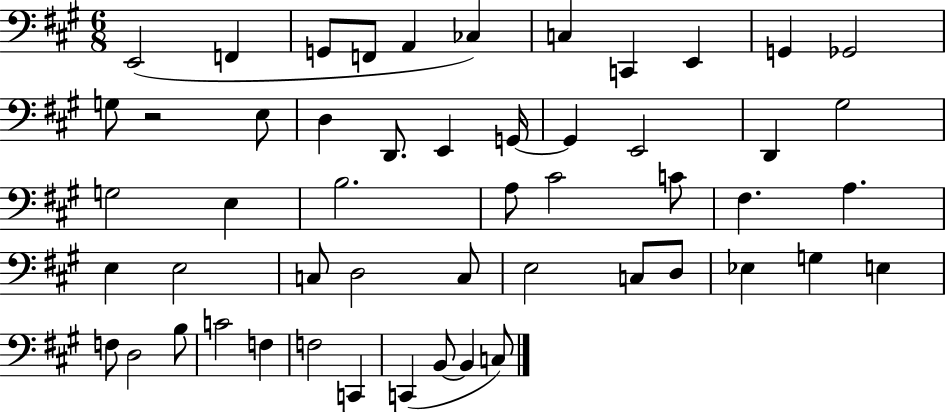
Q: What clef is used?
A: bass